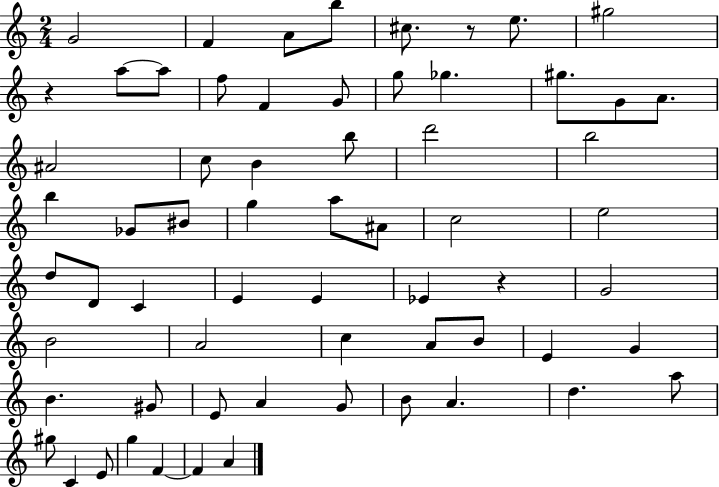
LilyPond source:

{
  \clef treble
  \numericTimeSignature
  \time 2/4
  \key c \major
  g'2 | f'4 a'8 b''8 | cis''8. r8 e''8. | gis''2 | \break r4 a''8~ a''8 | f''8 f'4 g'8 | g''8 ges''4. | gis''8. g'8 a'8. | \break ais'2 | c''8 b'4 b''8 | d'''2 | b''2 | \break b''4 ges'8 bis'8 | g''4 a''8 ais'8 | c''2 | e''2 | \break d''8 d'8 c'4 | e'4 e'4 | ees'4 r4 | g'2 | \break b'2 | a'2 | c''4 a'8 b'8 | e'4 g'4 | \break b'4. gis'8 | e'8 a'4 g'8 | b'8 a'4. | d''4. a''8 | \break gis''8 c'4 e'8 | g''4 f'4~ | f'4 a'4 | \bar "|."
}